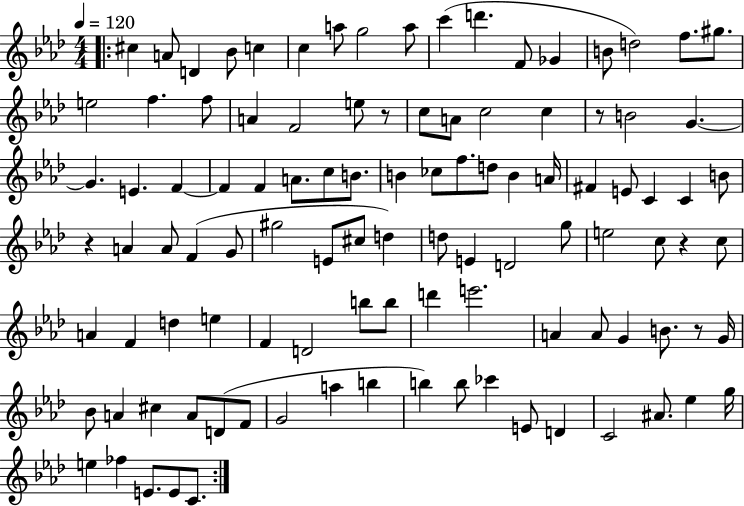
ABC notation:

X:1
T:
M:4/4
L:1/8
Q:1/4=120
K:Ab
|: ^c2 =A =D2 B =c2 | c2 =a g4 =a | (c'2 =d'3 F _G2 | =B =d4) f3/2 ^g3/2 |
=e4 f3 f | =A2 F4 =e z | c =A c4 c2 | z =B4 G3- |
G3 =E3 F2- | F2 F2 =A3/2 c =B3/2 | =B2 _c f3/2 =d =B2 =A/2 | ^F2 =E C2 C2 =B |
z2 =A2 =A (F2 G | ^g4 =E ^c =d2) | =d =E2 =D4 g | =e4 c z2 c |
=A2 F2 =d2 =e2 | F2 =D4 =b =b | =d'2 =e'6 | =A2 =A G2 =B3/2 z G/2 |
B =A2 ^c2 =A (=D F | G4 =a2 =b2 | =b2) =b _c'2 =E =D2 | C4 ^A3/2 e2 g/2 |
=e2 _f2 =E3/2 =E C3/2 :|